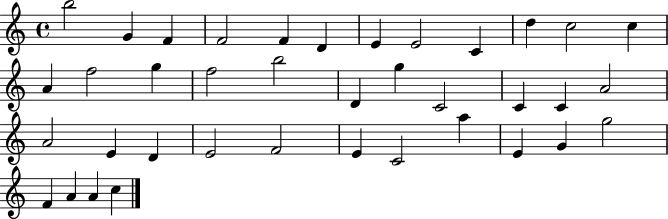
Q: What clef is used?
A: treble